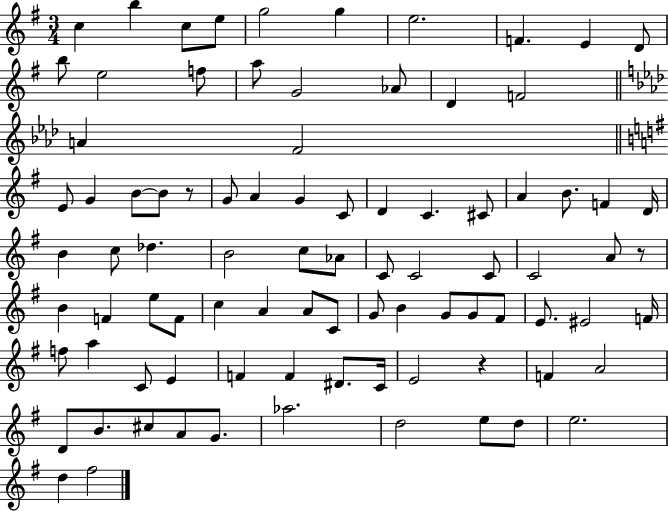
{
  \clef treble
  \numericTimeSignature
  \time 3/4
  \key g \major
  c''4 b''4 c''8 e''8 | g''2 g''4 | e''2. | f'4. e'4 d'8 | \break b''8 e''2 f''8 | a''8 g'2 aes'8 | d'4 f'2 | \bar "||" \break \key f \minor a'4 f'2 | \bar "||" \break \key g \major e'8 g'4 b'8~ b'8 r8 | g'8 a'4 g'4 c'8 | d'4 c'4. cis'8 | a'4 b'8. f'4 d'16 | \break b'4 c''8 des''4. | b'2 c''8 aes'8 | c'8 c'2 c'8 | c'2 a'8 r8 | \break b'4 f'4 e''8 f'8 | c''4 a'4 a'8 c'8 | g'8 b'4 g'8 g'8 fis'8 | e'8. eis'2 f'16 | \break f''8 a''4 c'8 e'4 | f'4 f'4 dis'8. c'16 | e'2 r4 | f'4 a'2 | \break d'8 b'8. cis''8 a'8 g'8. | aes''2. | d''2 e''8 d''8 | e''2. | \break d''4 fis''2 | \bar "|."
}